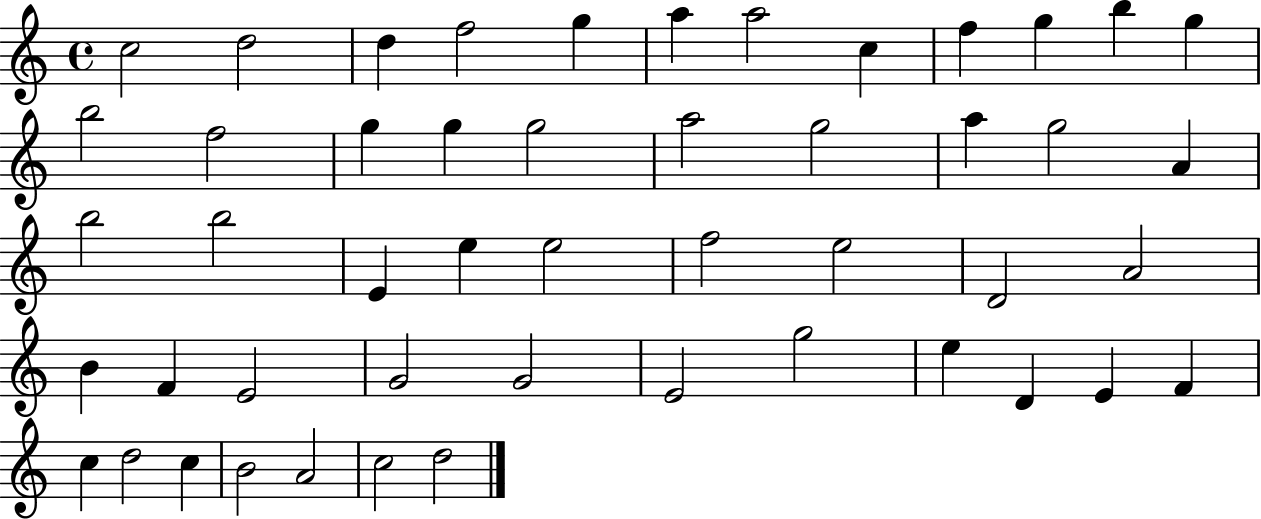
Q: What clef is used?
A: treble